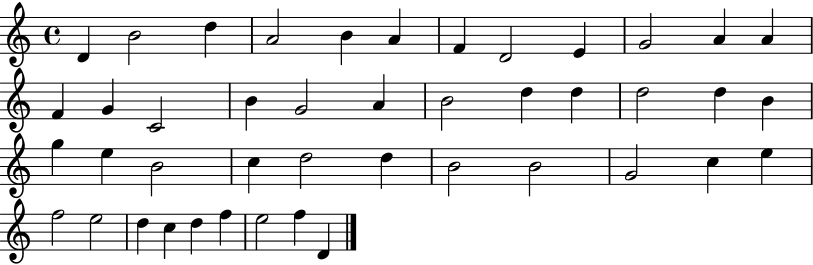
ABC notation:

X:1
T:
M:C
L:1/8
K:C
D2 B4 d2 | A4 B2 A2 | F2 D4 E2 | G4 A2 A2 |
F2 G2 C4 | B2 G4 A2 | B4 d2 d2 | d4 d2 B2 |
g2 e2 B4 | c2 d4 d2 | B4 B4 | G4 c2 e2 |
f4 e4 | d2 c2 d2 f2 | e4 f2 D2 |]